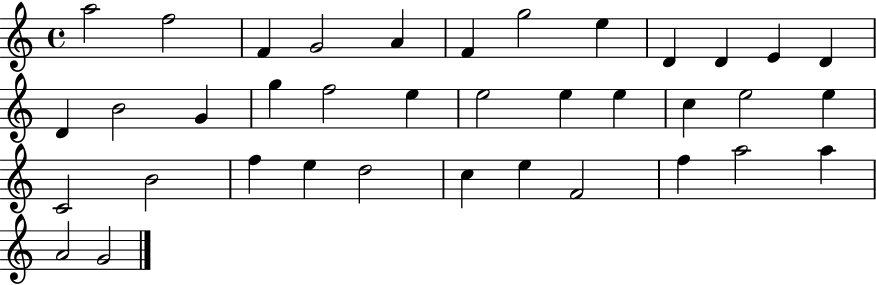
X:1
T:
M:C
L:1/8
K:C
a4 f4 | F2 G4 A2 | F2 g4 e2 | D2 D2 E2 D2 |
D2 B4 G2 | g2 f4 e2 | e4 e2 e2 | c2 e4 e2 |
C4 B4 | f2 e2 d4 | c2 e2 F4 | f2 a4 a2 |
A4 G4 |]